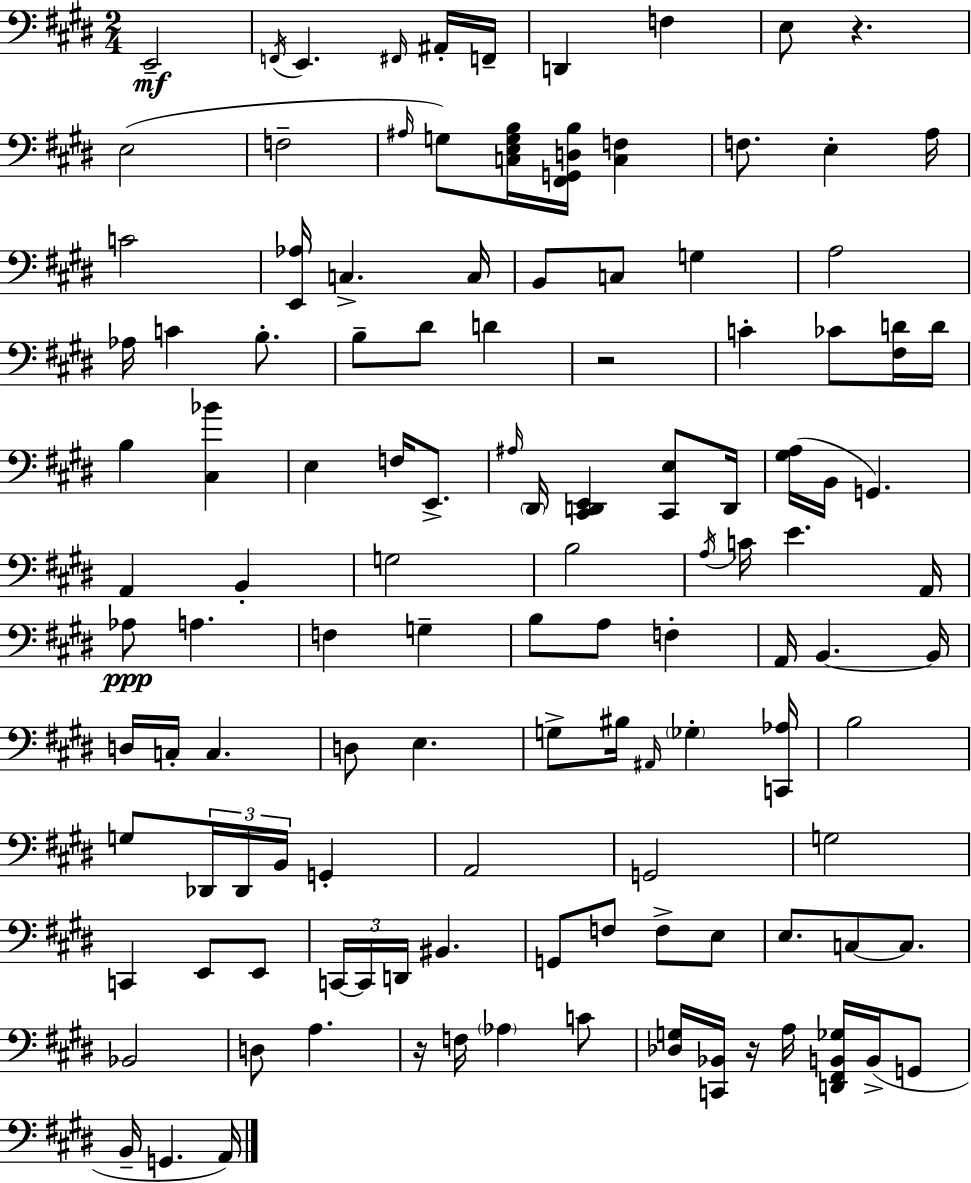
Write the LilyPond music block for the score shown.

{
  \clef bass
  \numericTimeSignature
  \time 2/4
  \key e \major
  e,2--\mf | \acciaccatura { f,16 } e,4. \grace { fis,16 } ais,16-. f,16-- | d,4 f4 | e8 r4. | \break e2( | f2-- | \grace { ais16 } g8) <c e g b>16 <fis, g, d b>16 <c f>4 | f8. e4-. a16 | \break c'2 | <e, aes>16 c4.-> c16 | b,8 c8 g4 | a2 | \break aes16 c'4 b8.-. | b8-- dis'8 d'4 | r2 | c'4-. ces'8 <fis d'>16 d'16 | \break b4 <cis bes'>4 | e4 f16 e,8.-> | \grace { ais16 } \parenthesize dis,16 <cis, d, e,>4 <cis, e>8 d,16 | <gis a>16( b,16 g,4.) | \break a,4 b,4-. | g2 | b2 | \acciaccatura { a16 } c'16 e'4. a,16 | \break aes8\ppp a4. | f4 g4-- | b8 a8 f4-. | a,16 b,4.~ b,16 | \break d16 c16-. c4. | d8 e4. | g8-> bis16 \grace { ais,16 } \parenthesize ges4-. <c, aes>16 | b2 | \break g8 \tuplet 3/2 { des,16 des,16 b,16 } g,4-. | a,2 | g,2 | g2 | \break c,4 e,8 e,8 | \tuplet 3/2 { c,16~ c,16 d,16 } bis,4. | g,8 f8 f8-> e8 | e8. c8~ c8. | \break bes,2 | d8 a4. | r16 f16 \parenthesize aes4 c'8 | <des g>16 <c, bes,>16 r16 a16 <d, fis, b, ges>16 b,16->( g,8 | \break b,16-- g,4. a,16) | \bar "|."
}